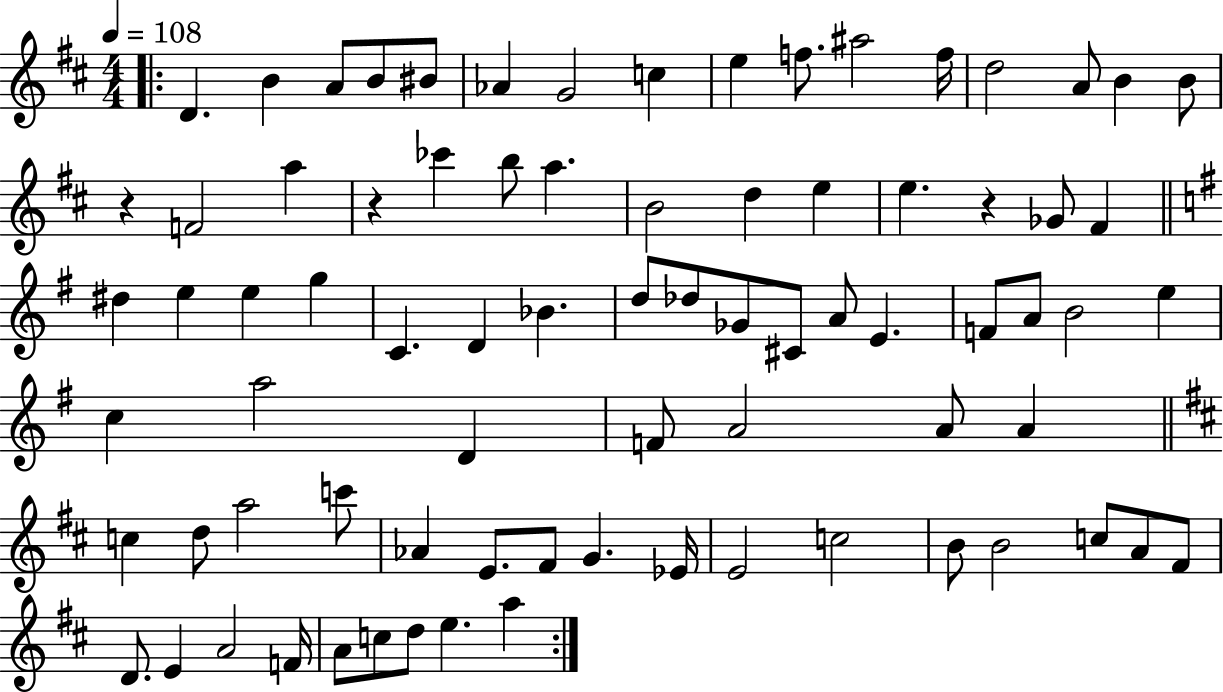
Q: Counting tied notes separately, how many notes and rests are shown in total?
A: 79